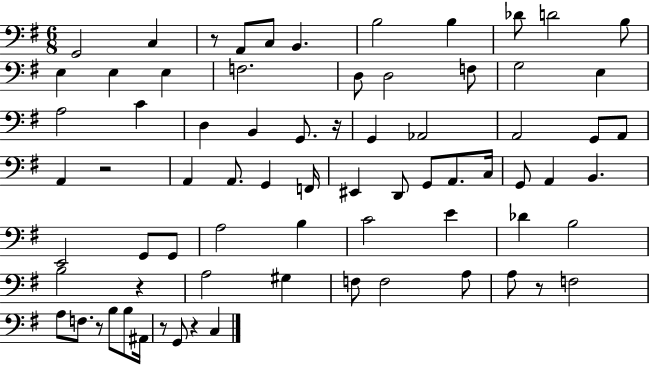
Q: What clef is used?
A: bass